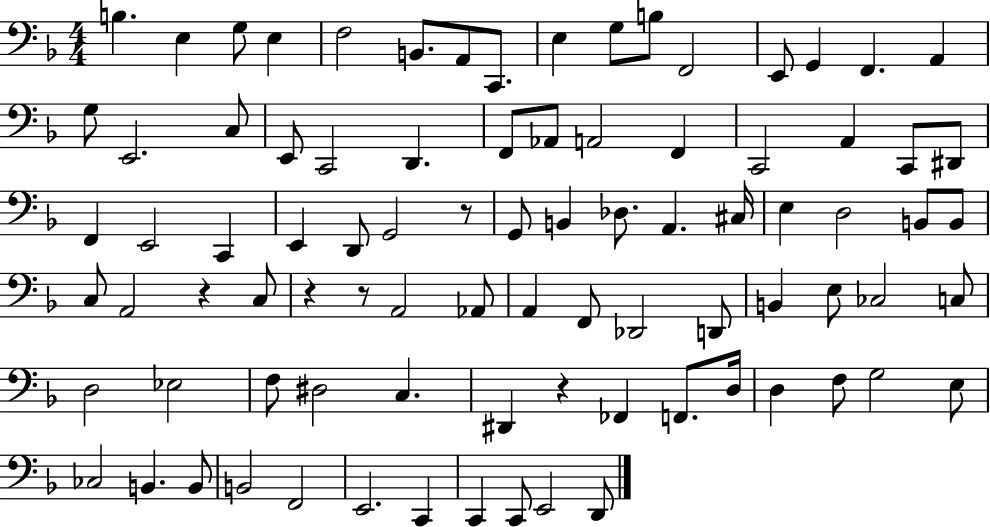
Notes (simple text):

B3/q. E3/q G3/e E3/q F3/h B2/e. A2/e C2/e. E3/q G3/e B3/e F2/h E2/e G2/q F2/q. A2/q G3/e E2/h. C3/e E2/e C2/h D2/q. F2/e Ab2/e A2/h F2/q C2/h A2/q C2/e D#2/e F2/q E2/h C2/q E2/q D2/e G2/h R/e G2/e B2/q Db3/e. A2/q. C#3/s E3/q D3/h B2/e B2/e C3/e A2/h R/q C3/e R/q R/e A2/h Ab2/e A2/q F2/e Db2/h D2/e B2/q E3/e Cb3/h C3/e D3/h Eb3/h F3/e D#3/h C3/q. D#2/q R/q Fb2/q F2/e. D3/s D3/q F3/e G3/h E3/e Cb3/h B2/q. B2/e B2/h F2/h E2/h. C2/q C2/q C2/e E2/h D2/e